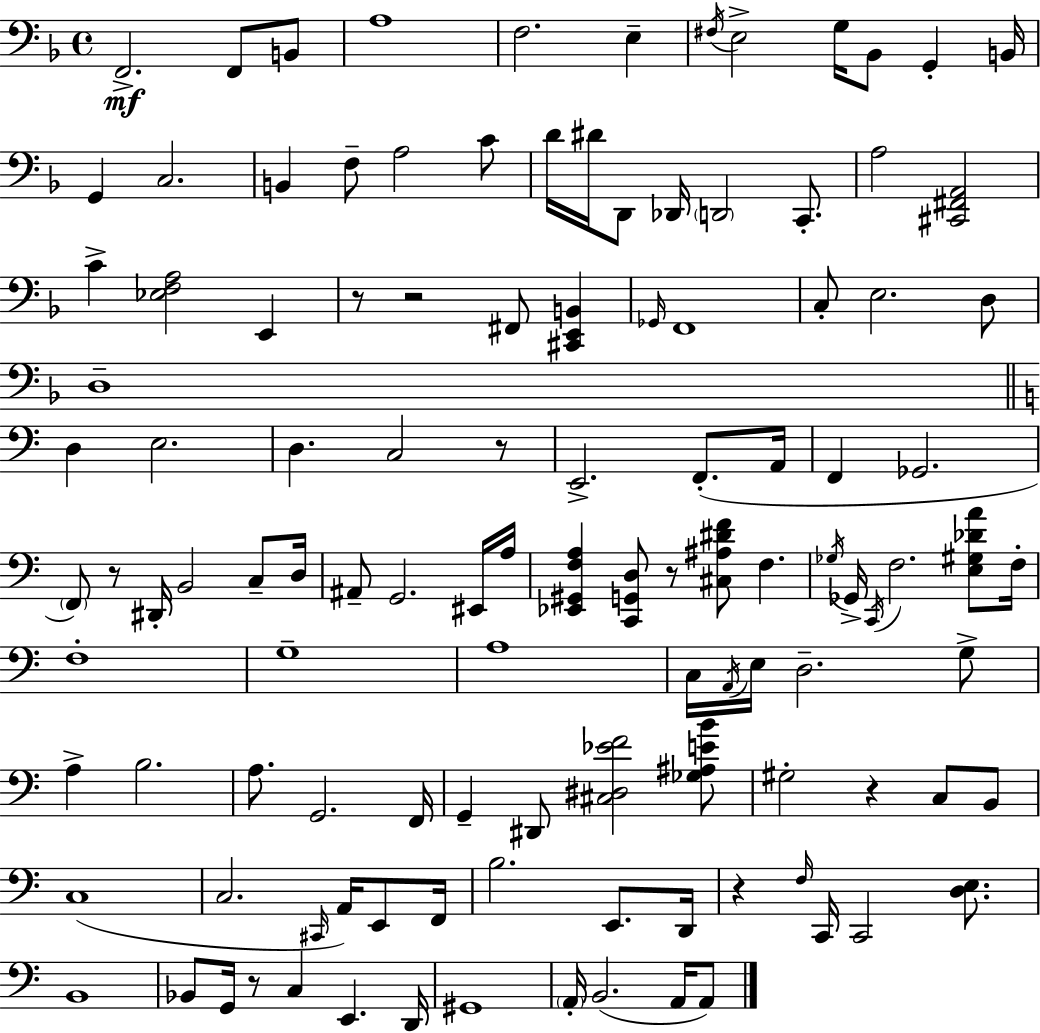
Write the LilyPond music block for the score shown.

{
  \clef bass
  \time 4/4
  \defaultTimeSignature
  \key f \major
  f,2.->\mf f,8 b,8 | a1 | f2. e4-- | \acciaccatura { fis16 } e2-> g16 bes,8 g,4-. b,16 | \break g,4 c2. | b,4 f8-- a2 c'8 | d'16 dis'16 d,8 des,16 \parenthesize d,2 c,8.-. | a2 <cis, fis, a,>2 | \break c'4-> <ees f a>2 e,4 | r8 r2 fis,8 <cis, e, b,>4 | \grace { ges,16 } f,1 | c8-. e2. d8 | \break d1-- | \bar "||" \break \key c \major d4 e2. | d4. c2 r8 | e,2.-> f,8.-.( a,16 | f,4 ges,2. | \break \parenthesize f,8) r8 dis,16-. b,2 c8-- d16 | ais,8-- g,2. eis,16 a16 | <ees, gis, f a>4 <c, g, d>8 r8 <cis ais dis' f'>8 f4. | \acciaccatura { ges16 } ges,16-> \acciaccatura { c,16 } f2. <e gis des' a'>8 f16-. | \break f1-. | g1-- | a1 | c16 \acciaccatura { a,16 } e16 d2.-- g8-> | \break a4-> b2. | a8. g,2. f,16 | g,4-- dis,8 <cis dis ees' f'>2 <ges ais e' b'>8 | gis2-. r4 c8 b,8 | \break c1( | c2. \grace { cis,16 } a,16) e,8 f,16 | b2. e,8. d,16 | r4 \grace { f16 } c,16 c,2 <d e>8. | \break b,1 | bes,8 g,16 r8 c4 e,4. d,16 | gis,1 | \parenthesize a,16-. b,2.( a,16 a,8) | \break \bar "|."
}